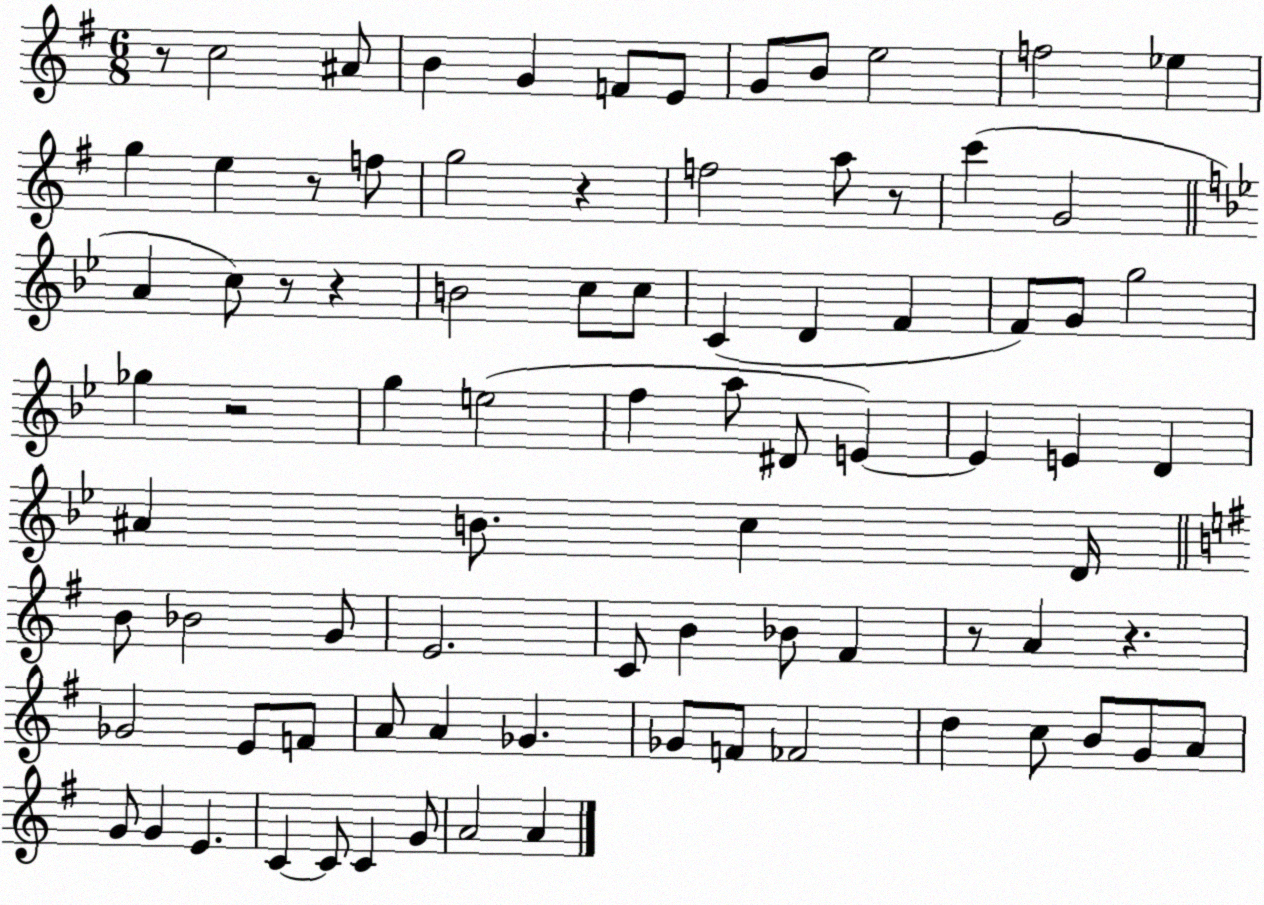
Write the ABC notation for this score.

X:1
T:
M:6/8
L:1/8
K:G
z c4 ^A | B2 G2 =F E | G B e4 | =f4 _e2 |
g2 e2 z =f | g4 z2 | =f4 a z | (c'2 G4 ||
K:Gm
A2 c) z z2 | =B4 c c | (C2 D2 F2 | F) G g4 |
_g2 z4 | g2 (=e4 | f2 a ^D =E2-) | =E2 =E2 D2 |
^A2 =B3/2 c2 D/2 ||
K:Em
B _B4 G | E6 | C B2 _B F2 | z A2 z3 |
_G4 E =F | A A2 _G3 | _G =F _F4 | d2 c B G A |
G G2 E3 | C2- C C2 G | A4 A2 |]